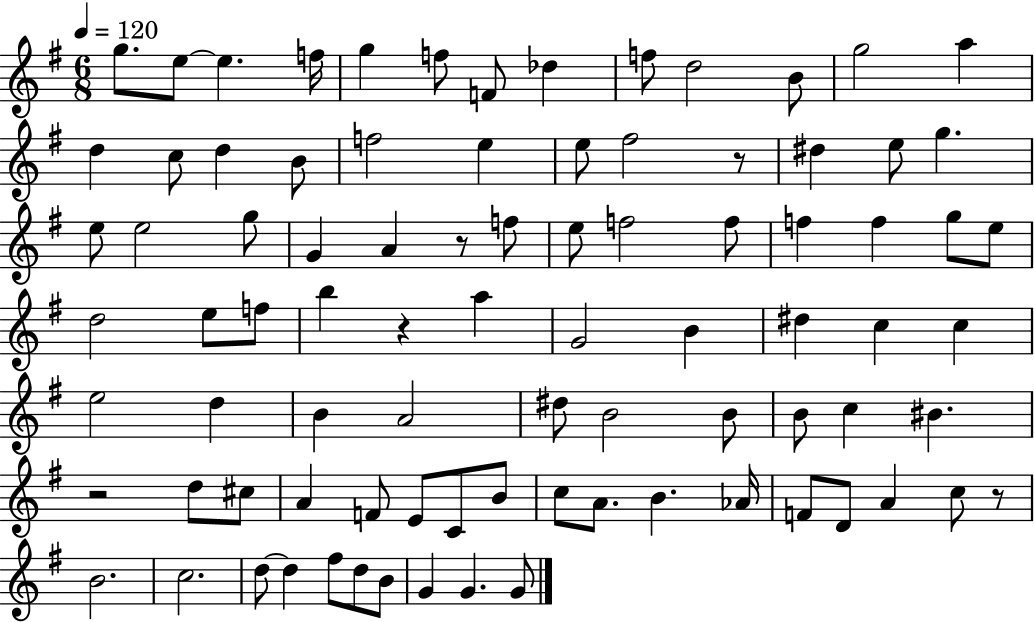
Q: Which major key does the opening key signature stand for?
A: G major